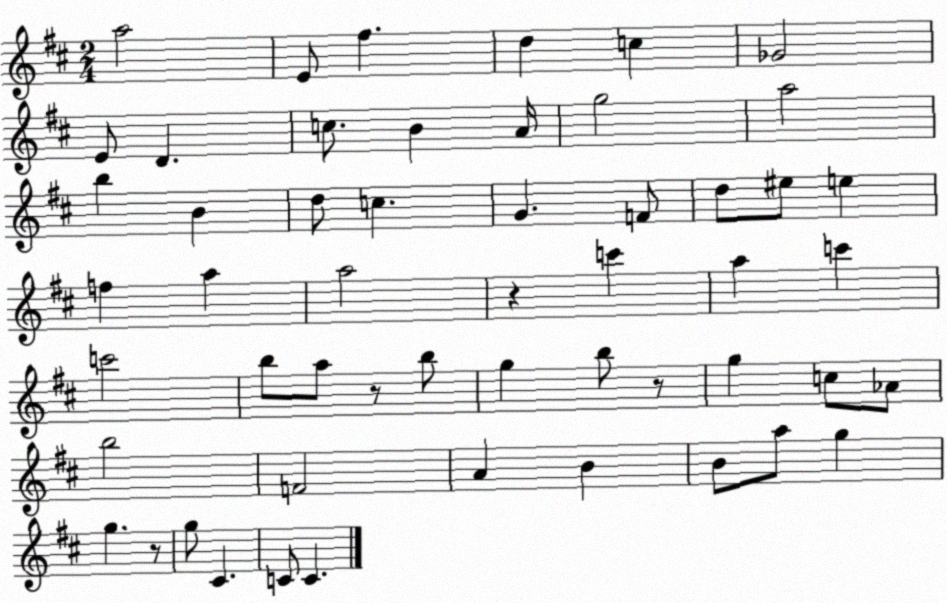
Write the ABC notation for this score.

X:1
T:
M:2/4
L:1/8
K:D
a4 | E f3 | d2 =c2 | _G4 |
E D3 | =c3/2 B2 A/2 | g4 | a4 |
b2 B2 | d =c3 | G3 =F | d ^e =e2 |
=f2 a2 | a4 | z2 =c'2 | a2 =c'2 |
=c'4 | b a z b | g2 b z | g2 =c _A |
b4 | =F4 | A2 B2 | B a g2 |
g3 z | g C3 | =C =C3 |]